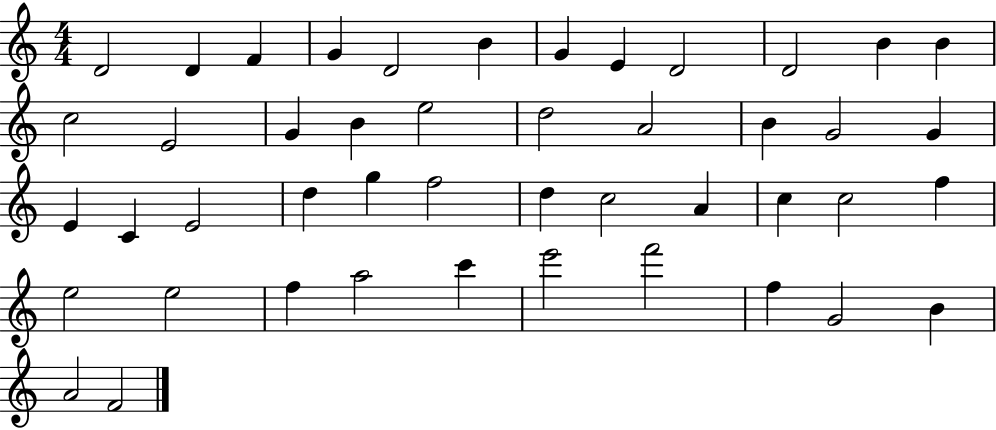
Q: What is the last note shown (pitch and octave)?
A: F4